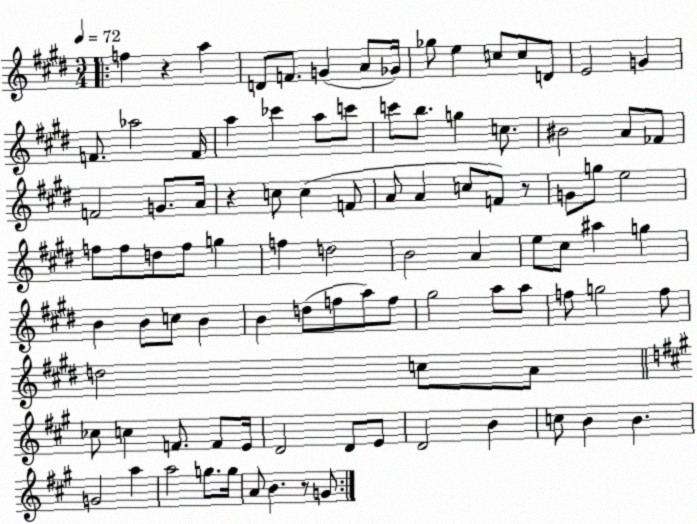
X:1
T:
M:3/4
L:1/8
Q:1/4=72
K:E
|: =f2 z2 a2 | =D =F3/2 (=G2 A _G/2) | _g e2 =c =c =D | E4 =G2 |
=F3/2 _a4 =F/2 | a2 _c'2 a =c' | =c' b3/2 =g2 =c3/2 | ^B4 A _F |
=F4 =G3/2 A/2 | z2 =c (=c2 =F | A A2 =c =F) z | =G =g e4 |
=f =f =d =f =g2 | =f2 =d4 | B4 A2 | e c ^a2 =g2 |
B2 B =c B2 | B2 (=d =f a) =f | g4 a a | =f =g4 =f |
=d4 =c A ||
K:A
_c =c2 =F3/2 =F E/2 | D4 D E | D4 B2 | =c B2 B3 |
=G4 a2 | a4 =g3/2 =g/2 | A B3 z =G :|